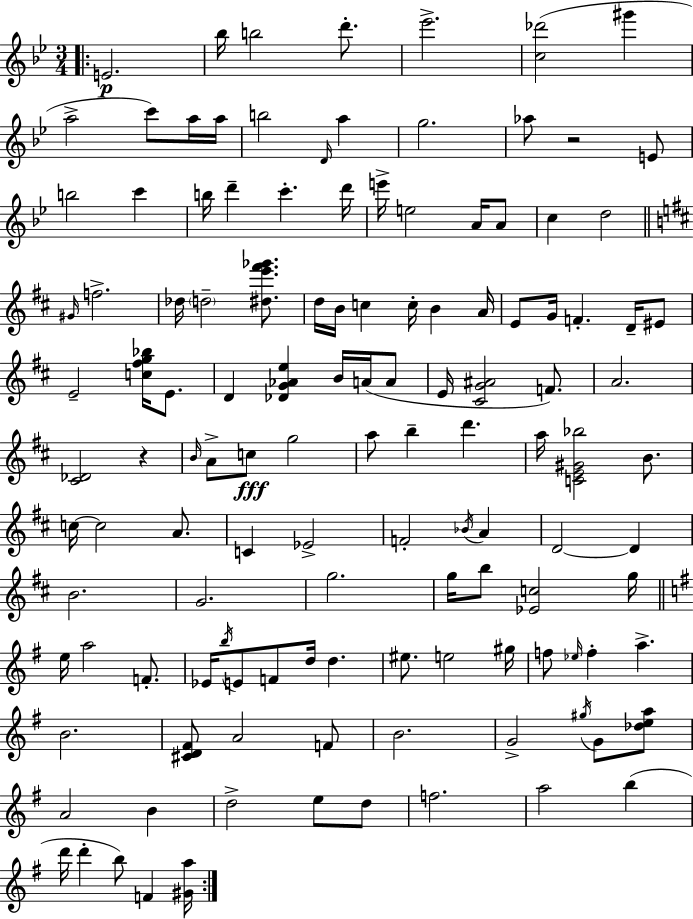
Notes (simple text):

E4/h. Bb5/s B5/h D6/e. Eb6/h. [C5,Db6]/h G#6/q A5/h C6/e A5/s A5/s B5/h {D4/s} A5/q G5/h. Ab5/e R/h E4/e B5/h C6/q B5/s D6/q C6/q. D6/s E6/s E5/h A4/s A4/e C5/q D5/h {G#4/s} F5/h. Db5/s D5/h [D#5,E6,F#6,Gb6]/e. D5/s B4/s C5/q C5/s B4/q A4/s E4/e G4/s F4/q. D4/s E#4/e E4/h [C5,F#5,G5,Bb5]/s E4/e. D4/q [Db4,G4,Ab4,E5]/q B4/s A4/s A4/e E4/s [C#4,G4,A#4]/h F4/e. A4/h. [C#4,Db4]/h R/q {B4/s} A4/e C5/e G5/h A5/e B5/q D6/q. A5/s [C4,E4,G#4,Bb5]/h B4/e. C5/s C5/h A4/e. C4/q Eb4/h F4/h {Bb4/s} A4/q D4/h D4/q B4/h. G4/h. G5/h. G5/s B5/e [Eb4,C5]/h G5/s E5/s A5/h F4/e. Eb4/s {B5/s} E4/e F4/e D5/s D5/q. E#5/e. E5/h G#5/s F5/e {Eb5/s} F5/q A5/q. B4/h. [C#4,D4,F#4]/e A4/h F4/e B4/h. G4/h {G#5/s} G4/e [Db5,E5,A5]/e A4/h B4/q D5/h E5/e D5/e F5/h. A5/h B5/q D6/s D6/q B5/e F4/q [G#4,A5]/s